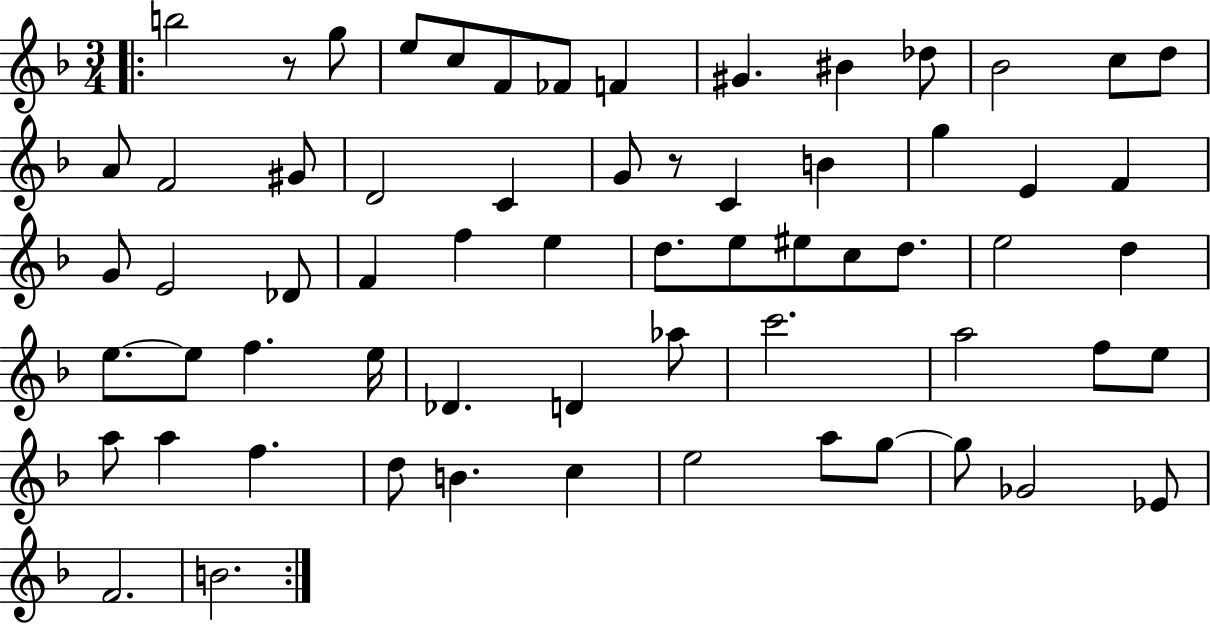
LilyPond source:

{
  \clef treble
  \numericTimeSignature
  \time 3/4
  \key f \major
  \repeat volta 2 { \bar ".|:" b''2 r8 g''8 | e''8 c''8 f'8 fes'8 f'4 | gis'4. bis'4 des''8 | bes'2 c''8 d''8 | \break a'8 f'2 gis'8 | d'2 c'4 | g'8 r8 c'4 b'4 | g''4 e'4 f'4 | \break g'8 e'2 des'8 | f'4 f''4 e''4 | d''8. e''8 eis''8 c''8 d''8. | e''2 d''4 | \break e''8.~ e''8 f''4. e''16 | des'4. d'4 aes''8 | c'''2. | a''2 f''8 e''8 | \break a''8 a''4 f''4. | d''8 b'4. c''4 | e''2 a''8 g''8~ | g''8 ges'2 ees'8 | \break f'2. | b'2. | }
}